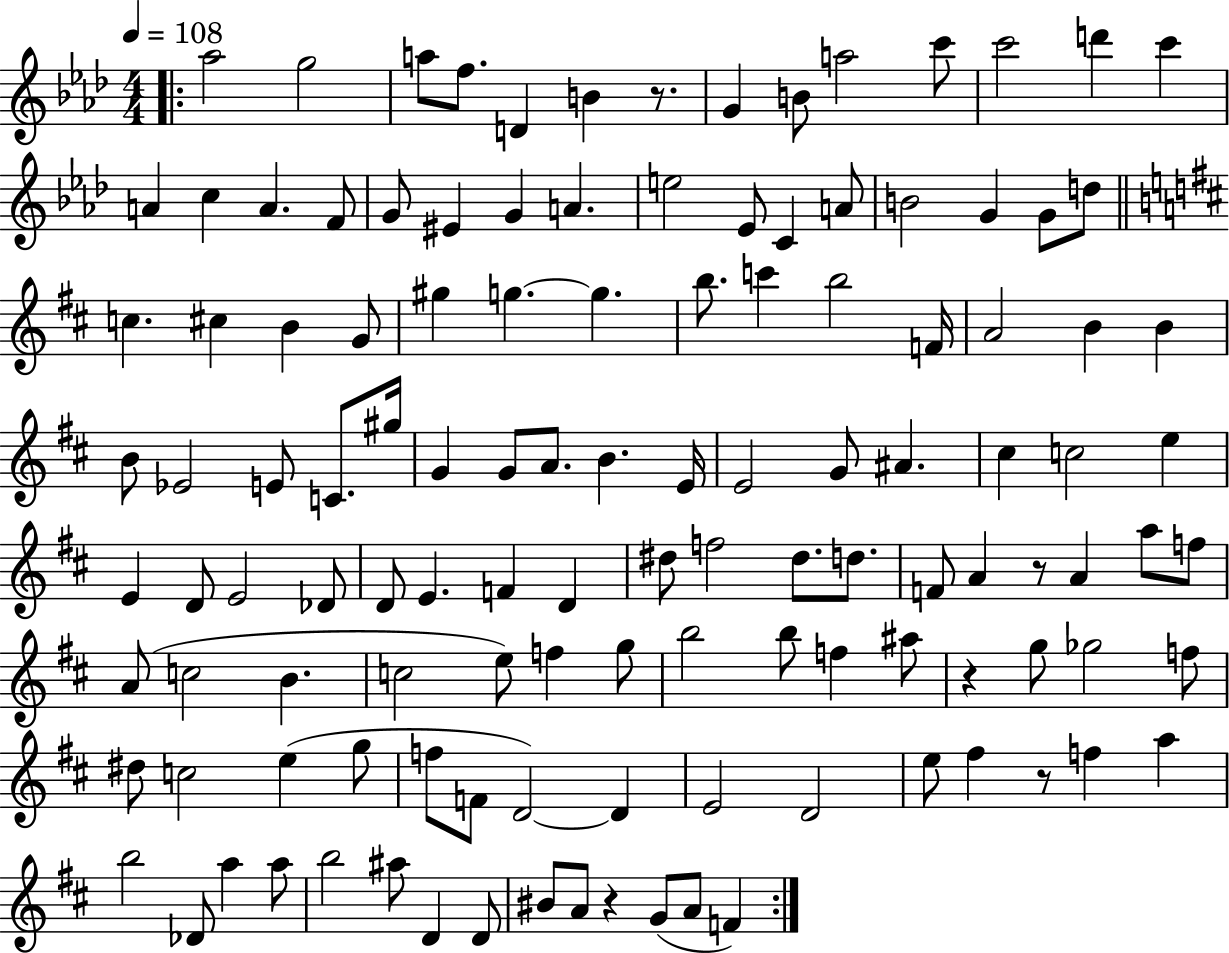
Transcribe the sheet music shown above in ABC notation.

X:1
T:
M:4/4
L:1/8
Q:1/4=108
K:Ab
|: a4 g4 | =a f3/2 =D2 =B2 z3/2 | G2 =B =a4 c' | c'4 =d'2 c'2 |
=A2 c2 =A3 F | G ^E2 G2 =A3 | =e4 _E C2 =A | =B4 G2 G =d ||
K:D
=c3 ^c2 B2 G | ^g2 =g3- =g3 | b3/2 =c'2 b4 =F/2 | A4 B2 B2 |
B _E4 =E =C3/2 ^g/2 | G2 G A3/2 B3 E/2 | E4 G ^A3 | c2 =c4 e2 |
E2 D E4 _D | D E3 =F2 D2 | ^d =f4 ^d3/2 =d3/2 | =F A2 z A2 a =f |
(A =c4 B3 | =c4 e) =f2 g | b4 b =f2 ^a | z2 g _g4 =f |
^d =c4 (e2 g | =f =F D4-) D2 | E4 D4 | e f2 z =f2 a2 |
b4 _D a2 a | b4 ^a D2 D | ^B A z2 (G A =F2) :|